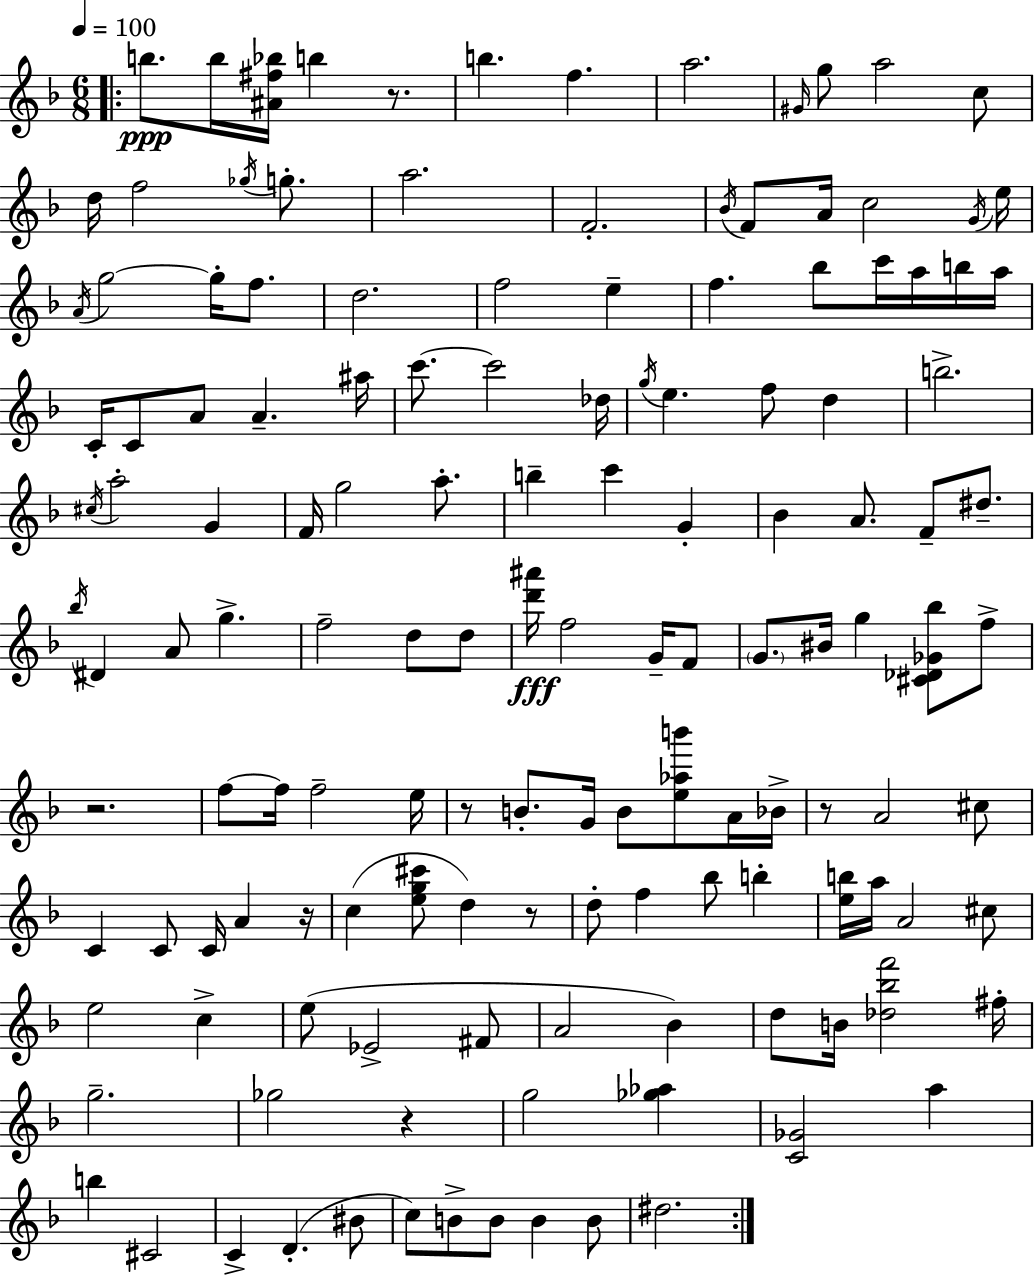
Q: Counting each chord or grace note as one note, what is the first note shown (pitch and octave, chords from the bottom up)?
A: B5